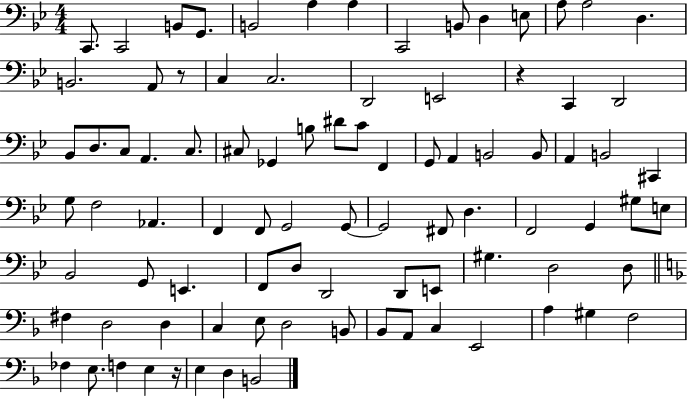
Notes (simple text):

C2/e. C2/h B2/e G2/e. B2/h A3/q A3/q C2/h B2/e D3/q E3/e A3/e A3/h D3/q. B2/h. A2/e R/e C3/q C3/h. D2/h E2/h R/q C2/q D2/h Bb2/e D3/e. C3/e A2/q. C3/e. C#3/e Gb2/q B3/e D#4/e C4/e F2/q G2/e A2/q B2/h B2/e A2/q B2/h C#2/q G3/e F3/h Ab2/q. F2/q F2/e G2/h G2/e G2/h F#2/e D3/q. F2/h G2/q G#3/e E3/e Bb2/h G2/e E2/q. F2/e D3/e D2/h D2/e E2/e G#3/q. D3/h D3/e F#3/q D3/h D3/q C3/q E3/e D3/h B2/e Bb2/e A2/e C3/q E2/h A3/q G#3/q F3/h Fb3/q E3/e. F3/q E3/q R/s E3/q D3/q B2/h